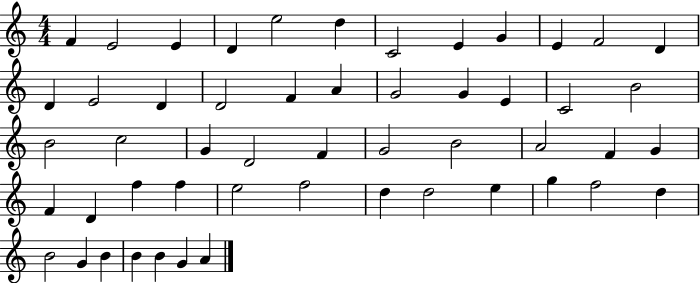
F4/q E4/h E4/q D4/q E5/h D5/q C4/h E4/q G4/q E4/q F4/h D4/q D4/q E4/h D4/q D4/h F4/q A4/q G4/h G4/q E4/q C4/h B4/h B4/h C5/h G4/q D4/h F4/q G4/h B4/h A4/h F4/q G4/q F4/q D4/q F5/q F5/q E5/h F5/h D5/q D5/h E5/q G5/q F5/h D5/q B4/h G4/q B4/q B4/q B4/q G4/q A4/q